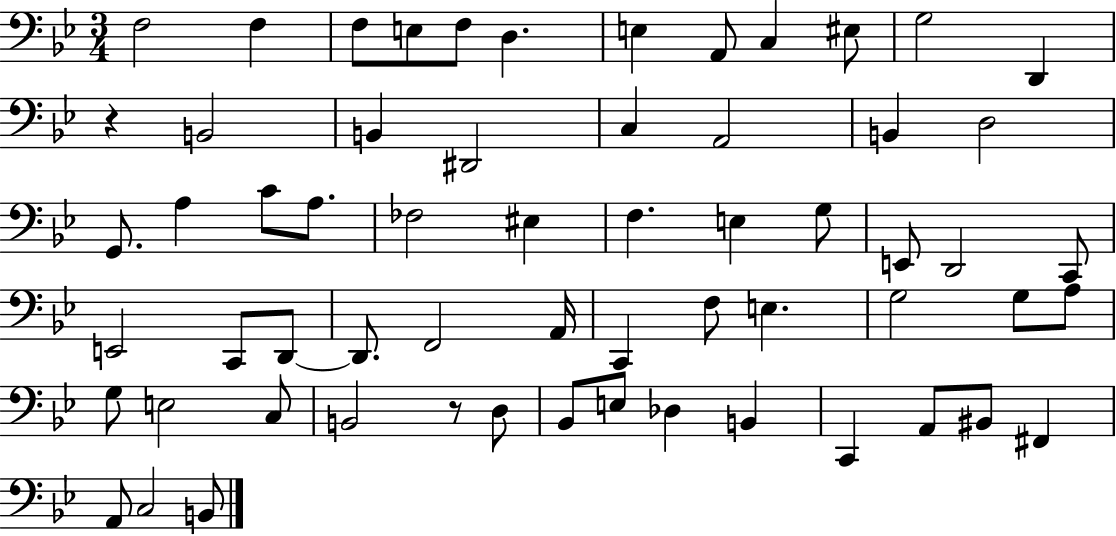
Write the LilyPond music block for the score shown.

{
  \clef bass
  \numericTimeSignature
  \time 3/4
  \key bes \major
  f2 f4 | f8 e8 f8 d4. | e4 a,8 c4 eis8 | g2 d,4 | \break r4 b,2 | b,4 dis,2 | c4 a,2 | b,4 d2 | \break g,8. a4 c'8 a8. | fes2 eis4 | f4. e4 g8 | e,8 d,2 c,8 | \break e,2 c,8 d,8~ | d,8. f,2 a,16 | c,4 f8 e4. | g2 g8 a8 | \break g8 e2 c8 | b,2 r8 d8 | bes,8 e8 des4 b,4 | c,4 a,8 bis,8 fis,4 | \break a,8 c2 b,8 | \bar "|."
}